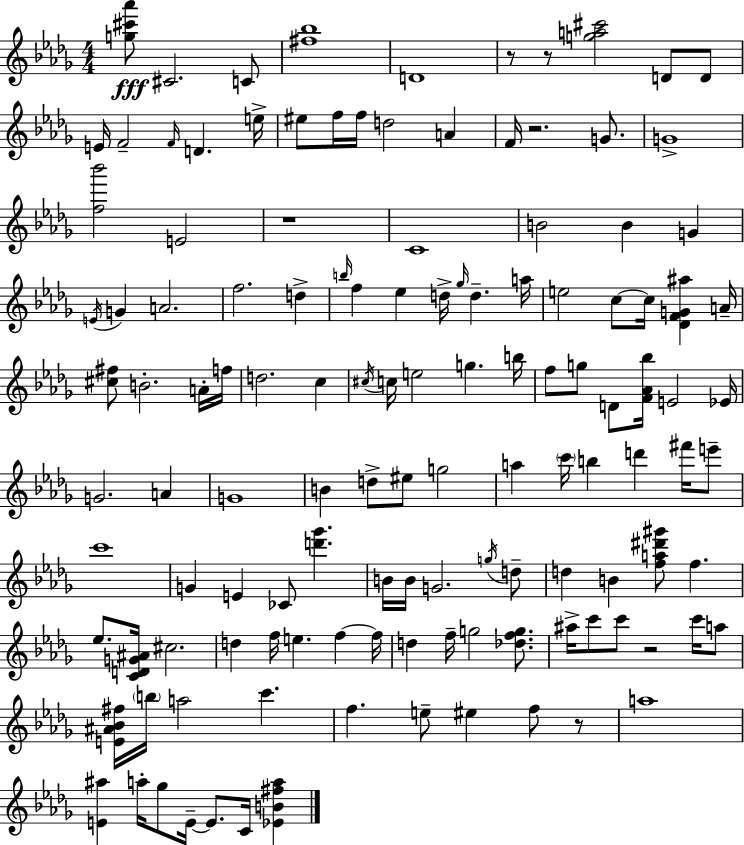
X:1
T:
M:4/4
L:1/8
K:Bbm
!fff![=g^c'a'] ^C6 =C | [^fb]8 | =D8 | z z [=g=a^c']4 =D =D |
=E/2 !tenuto!F4 {F/2} =D3 !accent!=e/2 | ^e f/2 f/2 =d4 =A2 | F/2 z6 =G3/2 | !accent!=G8 |
[fb']4 =E4 | z8 | C8 | =B4 =B2 =G2 |
{/=E/2} =G2 =A6 | f6 !accent!=d2 | {=b/2} f2 e2 !accent!=d/2 {g/2} !tenuto!=d3 =a/2 | =e4 c- c/2 [DF=G^a]2 !tenuto!=A/2 |
[^c^f] .=B6 .=A/2 =f/2 | =d6 c2 | {/^c/2} =c/2 =e4 =g3 =b/2 | f =g =D [FAb]/2 =E4 _E/2 |
=G6 =A2 | =G8 | =B2 !accent!=d ^e =g4 | =a2 c'/2 =b2 =d'2 ^f'/2 !tenuto!=e' |
c'8 | =G2 =E2 _C [=d'_g']3 | =B/2 =B/2 =G6 {/=g/2} !tenuto!=d | =d2 =B2 [f=a^d'^g'] f3 |
e3/2 [C=D=G^A]/2 ^c6 | =d2 f/2 =e3 f2- f/2 | =d2 !tenuto!f/2 =g4 [_df=g]3/2 | !accent!^a/2 c' c' z4 c'/2 =a |
[=E^AB^f]/2 =b/2 =a4 c'3 | f3 !tenuto!=e ^e2 f z | =a8 | [=E^a]2 .=a/2 g !tenuto!=E/2- =E3/2 C/2 [_E=B^f=a]2 |]